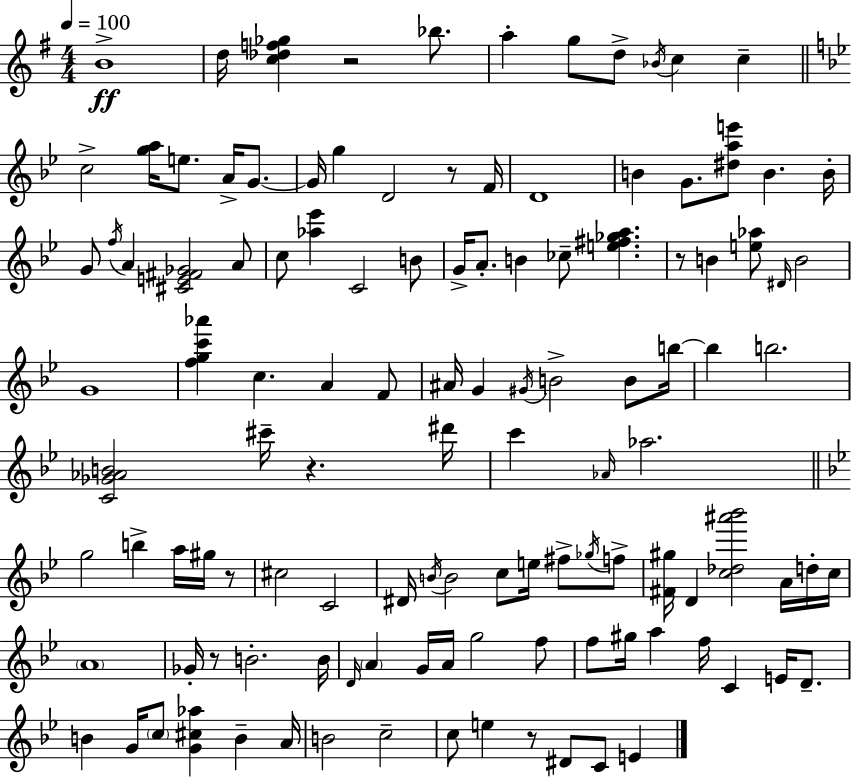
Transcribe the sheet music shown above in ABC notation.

X:1
T:
M:4/4
L:1/8
Q:1/4=100
K:G
!ff!!accent!B8 | d/2 [c_d=f_g]2 z4 _b3/2 | .a2 g !accent!d {/_B/2} c2 !tenuto!c2 ||
K:Gm
!accent!c4 [ga]/2 =e3/2 !accent!A/2 G3/2- | G/2 g2 D4 z F/2 | D8 | =B2 G3/2 [^da=e'] =B3 .=B/2 |
G {/f/2} A2 [^C=E^F_G]4 A | c [_ae']2 C4 =B | !accent!G/2 .A3/2 =B2 !tenuto!_c [=e^f_ga]3 | z =B2 [=e_a] {^D/2} =B4 |
G8 | [fgc'_a']2 c3 =A2 F | ^A/2 G2 {/^G/2} !accent!=B4 =B =b/2- | =b2 =b6 |
[C_G_A=B]4 !tenuto!^c'/2 z3 ^d'/2 | c'2 {_A/2} _a6 ||
K:Bb
g4 !accent!=b2 a/2 ^g/2 z | ^c4 =C4 | ^D/2 {/=B/2} =B4 c =e/2 !accent!^f {/_g/2} !accent!=f | [^F^g]/2 D2 [c_d^a'b']4 =A/2 .=d/2 c/2 |
A8 | ._G/2 z .=B6 =B/2 | {D/2} A2 G/2 A/2 g4 f | f ^g/2 a2 f/2 C2 =E/2 !tenuto!D3/2 |
=B2 G/2 c [G^c_a]2 !tenuto!=B2 =A/2 | =B4 !tenuto!c4 | c =e2 z ^D C =E2 |]